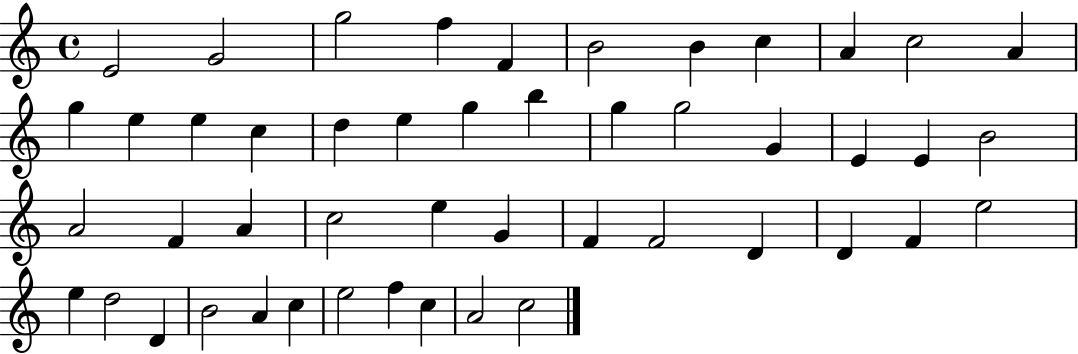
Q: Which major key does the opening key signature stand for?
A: C major